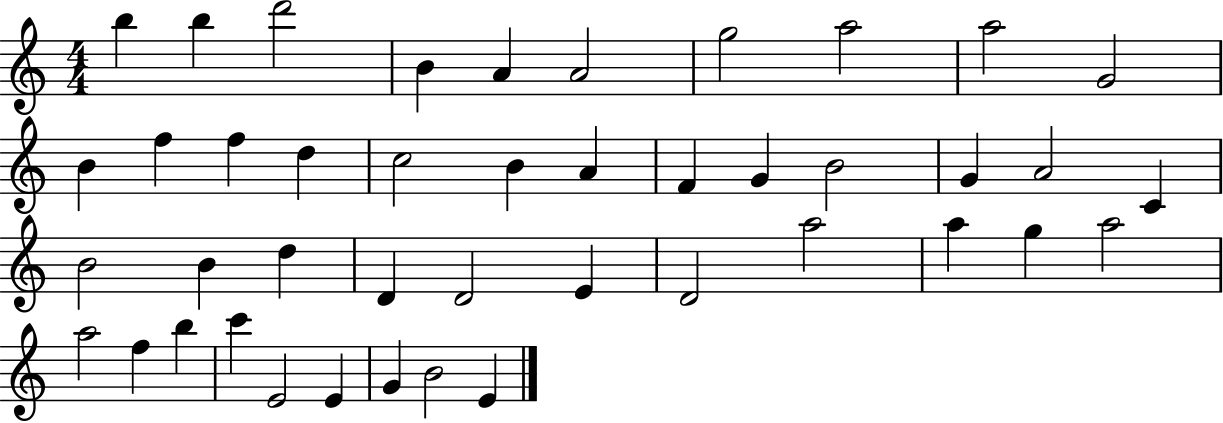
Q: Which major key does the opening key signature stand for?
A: C major